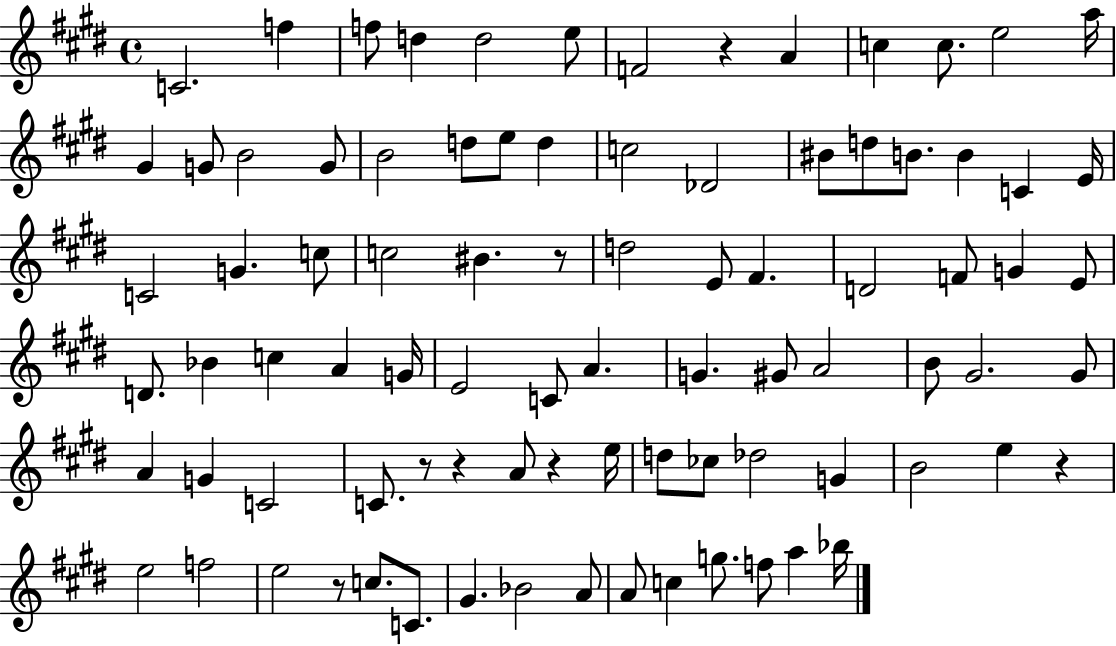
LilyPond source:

{
  \clef treble
  \time 4/4
  \defaultTimeSignature
  \key e \major
  c'2. f''4 | f''8 d''4 d''2 e''8 | f'2 r4 a'4 | c''4 c''8. e''2 a''16 | \break gis'4 g'8 b'2 g'8 | b'2 d''8 e''8 d''4 | c''2 des'2 | bis'8 d''8 b'8. b'4 c'4 e'16 | \break c'2 g'4. c''8 | c''2 bis'4. r8 | d''2 e'8 fis'4. | d'2 f'8 g'4 e'8 | \break d'8. bes'4 c''4 a'4 g'16 | e'2 c'8 a'4. | g'4. gis'8 a'2 | b'8 gis'2. gis'8 | \break a'4 g'4 c'2 | c'8. r8 r4 a'8 r4 e''16 | d''8 ces''8 des''2 g'4 | b'2 e''4 r4 | \break e''2 f''2 | e''2 r8 c''8. c'8. | gis'4. bes'2 a'8 | a'8 c''4 g''8. f''8 a''4 bes''16 | \break \bar "|."
}